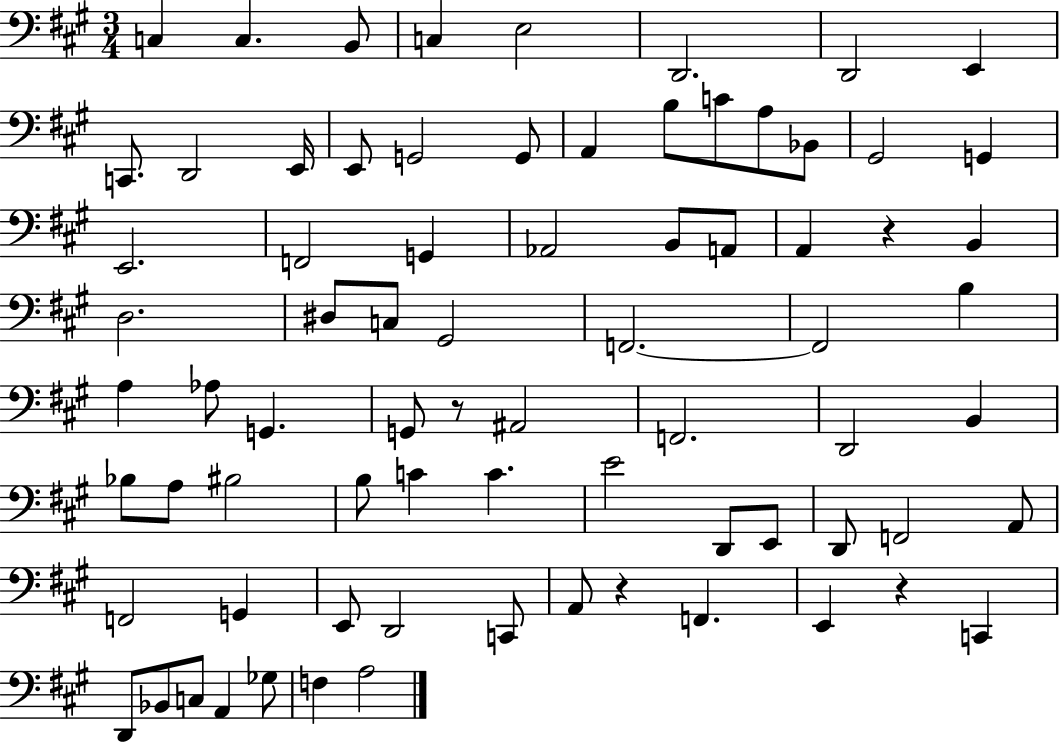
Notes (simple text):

C3/q C3/q. B2/e C3/q E3/h D2/h. D2/h E2/q C2/e. D2/h E2/s E2/e G2/h G2/e A2/q B3/e C4/e A3/e Bb2/e G#2/h G2/q E2/h. F2/h G2/q Ab2/h B2/e A2/e A2/q R/q B2/q D3/h. D#3/e C3/e G#2/h F2/h. F2/h B3/q A3/q Ab3/e G2/q. G2/e R/e A#2/h F2/h. D2/h B2/q Bb3/e A3/e B#3/h B3/e C4/q C4/q. E4/h D2/e E2/e D2/e F2/h A2/e F2/h G2/q E2/e D2/h C2/e A2/e R/q F2/q. E2/q R/q C2/q D2/e Bb2/e C3/e A2/q Gb3/e F3/q A3/h